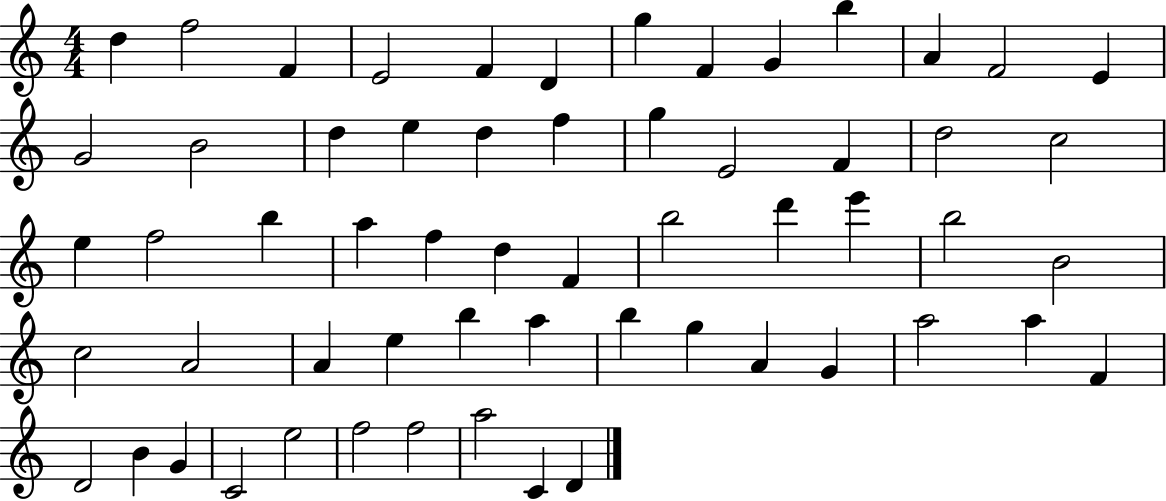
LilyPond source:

{
  \clef treble
  \numericTimeSignature
  \time 4/4
  \key c \major
  d''4 f''2 f'4 | e'2 f'4 d'4 | g''4 f'4 g'4 b''4 | a'4 f'2 e'4 | \break g'2 b'2 | d''4 e''4 d''4 f''4 | g''4 e'2 f'4 | d''2 c''2 | \break e''4 f''2 b''4 | a''4 f''4 d''4 f'4 | b''2 d'''4 e'''4 | b''2 b'2 | \break c''2 a'2 | a'4 e''4 b''4 a''4 | b''4 g''4 a'4 g'4 | a''2 a''4 f'4 | \break d'2 b'4 g'4 | c'2 e''2 | f''2 f''2 | a''2 c'4 d'4 | \break \bar "|."
}